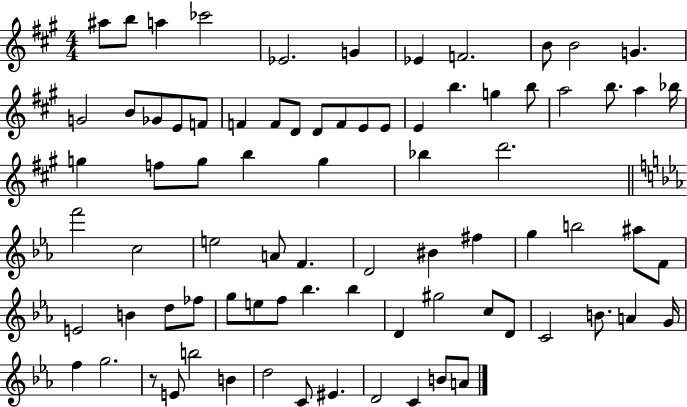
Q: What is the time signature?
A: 4/4